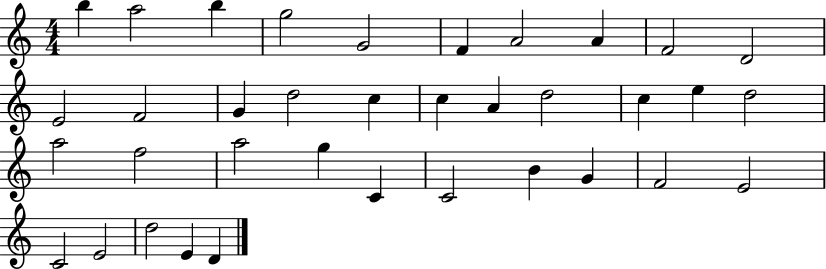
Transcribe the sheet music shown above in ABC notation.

X:1
T:
M:4/4
L:1/8
K:C
b2 a4 b2 | g4 G4 | F2 A4 A2 | F4 D4 |
E4 F4 | G2 d4 c2 | c2 A2 d4 | c2 e2 d4 |
a4 f4 | a4 g2 C2 | C4 B2 G2 | F4 E4 |
C4 E4 | d4 E2 D2 |]